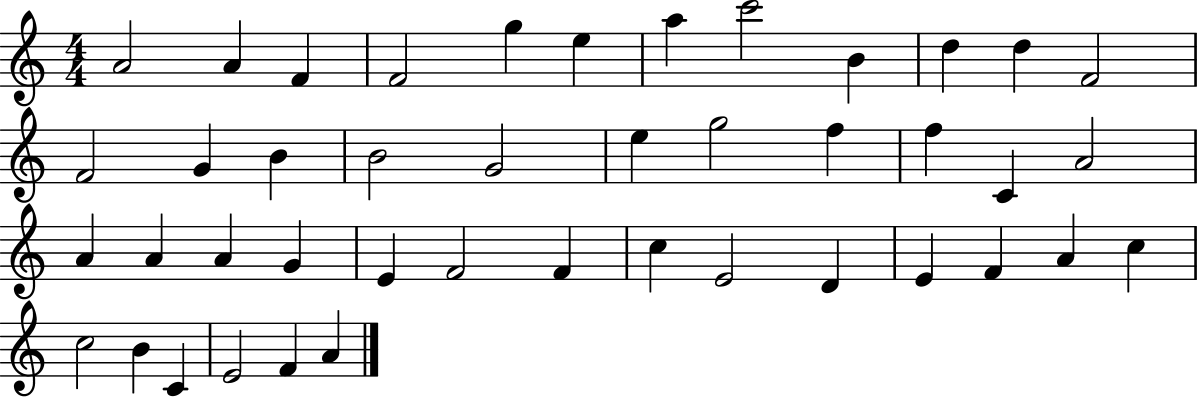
X:1
T:
M:4/4
L:1/8
K:C
A4 A2 F2 | F4 g2 e2 | a2 c'4 B2 | d2 d2 F4 |
F4 G2 B2 | B4 G4 | e2 g4 f2 | f2 C2 A4 |
A2 A2 A2 G2 | E2 F4 F2 | c2 E4 D2 | E2 F2 A2 c2 |
c4 B2 C2 | E4 F2 A2 |]